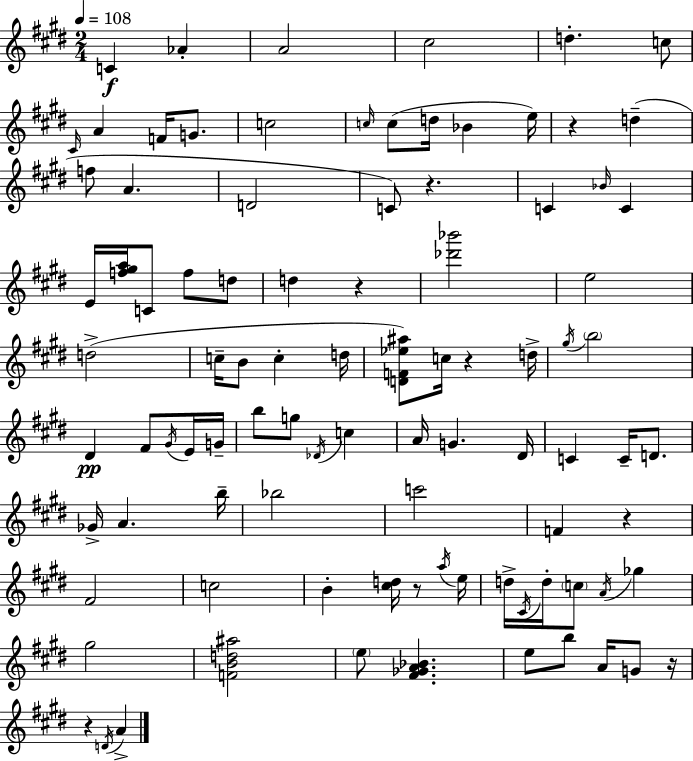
X:1
T:
M:2/4
L:1/8
Q:1/4=108
K:E
!f!=C2 ._A2 | A4 | c4 | .=d3 =c |
{C/2} A2 =F/2 =G3/2 | =c4 | {=c/2} (=c =d/2 _B2 e/2) | z2 (!tenuto!=d2 |
=f A3 | =D4 | =C) z3 | =C2 {_B/2} =C2 |
E/2 [=fga]/2 =C =f =d | =d2 z2 | [_d'_b']4 | e4 |
(!accent!=d4 | !tenuto!=c/2 B .=c2 =d/2 | [=D=F_e^a]) =c/2 z2 !accent!=d/2 | {/g/2} b4 |
!pp!D2 F {/G/2} E/2 !tenuto!=G/2 | b =g {/_D/2} =c2 | A/2 =G3 D/2 | =C2 !tenuto!=C/2 =D3/2 |
!accent!_G/2 A3 !tenuto!b/2 | _b4 | =c'4 | =F2 z2 |
F4 | =c4 | .B2 [c=d]/2 z {/a/2} e/2 | !accent!=d/2 {/C/2} .=d/2 =c {/A/2} _g2 |
g4 | [=FB=d^a]4 | e [F_GA_B]3 | e b A/2 =G z/2 |
z2 {/=D/2} !accent!A2 |]